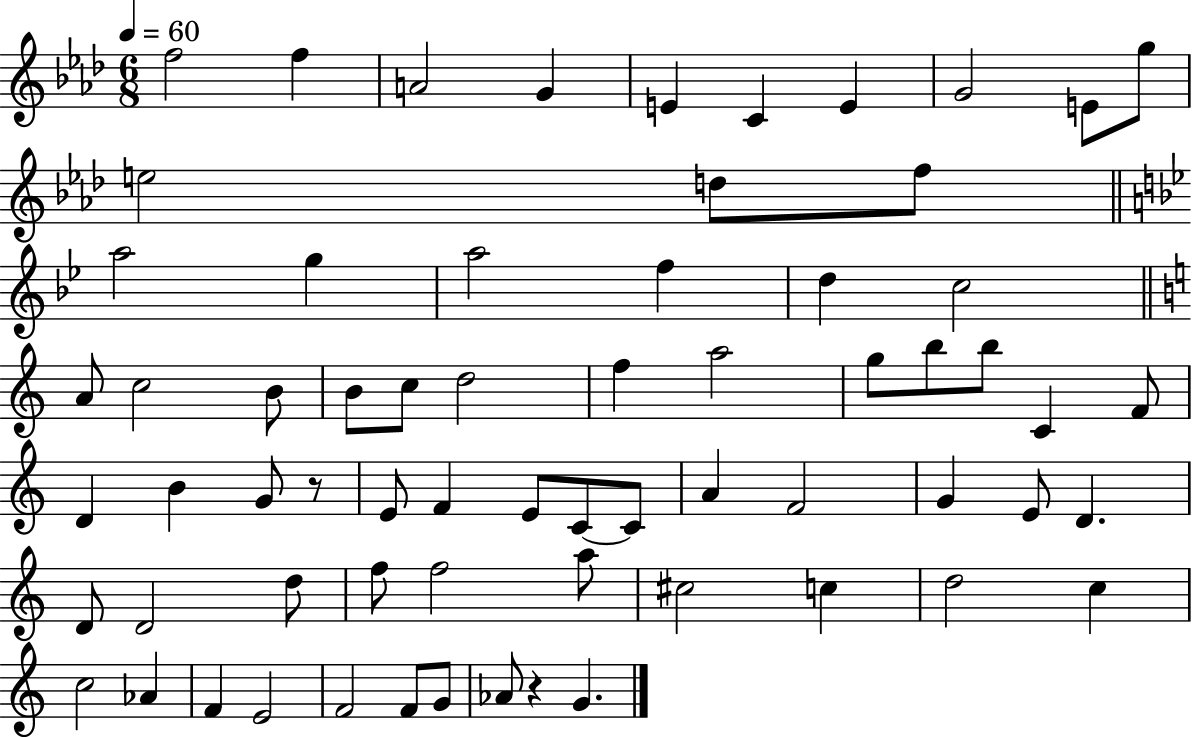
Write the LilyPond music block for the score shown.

{
  \clef treble
  \numericTimeSignature
  \time 6/8
  \key aes \major
  \tempo 4 = 60
  f''2 f''4 | a'2 g'4 | e'4 c'4 e'4 | g'2 e'8 g''8 | \break e''2 d''8 f''8 | \bar "||" \break \key g \minor a''2 g''4 | a''2 f''4 | d''4 c''2 | \bar "||" \break \key a \minor a'8 c''2 b'8 | b'8 c''8 d''2 | f''4 a''2 | g''8 b''8 b''8 c'4 f'8 | \break d'4 b'4 g'8 r8 | e'8 f'4 e'8 c'8~ c'8 | a'4 f'2 | g'4 e'8 d'4. | \break d'8 d'2 d''8 | f''8 f''2 a''8 | cis''2 c''4 | d''2 c''4 | \break c''2 aes'4 | f'4 e'2 | f'2 f'8 g'8 | aes'8 r4 g'4. | \break \bar "|."
}